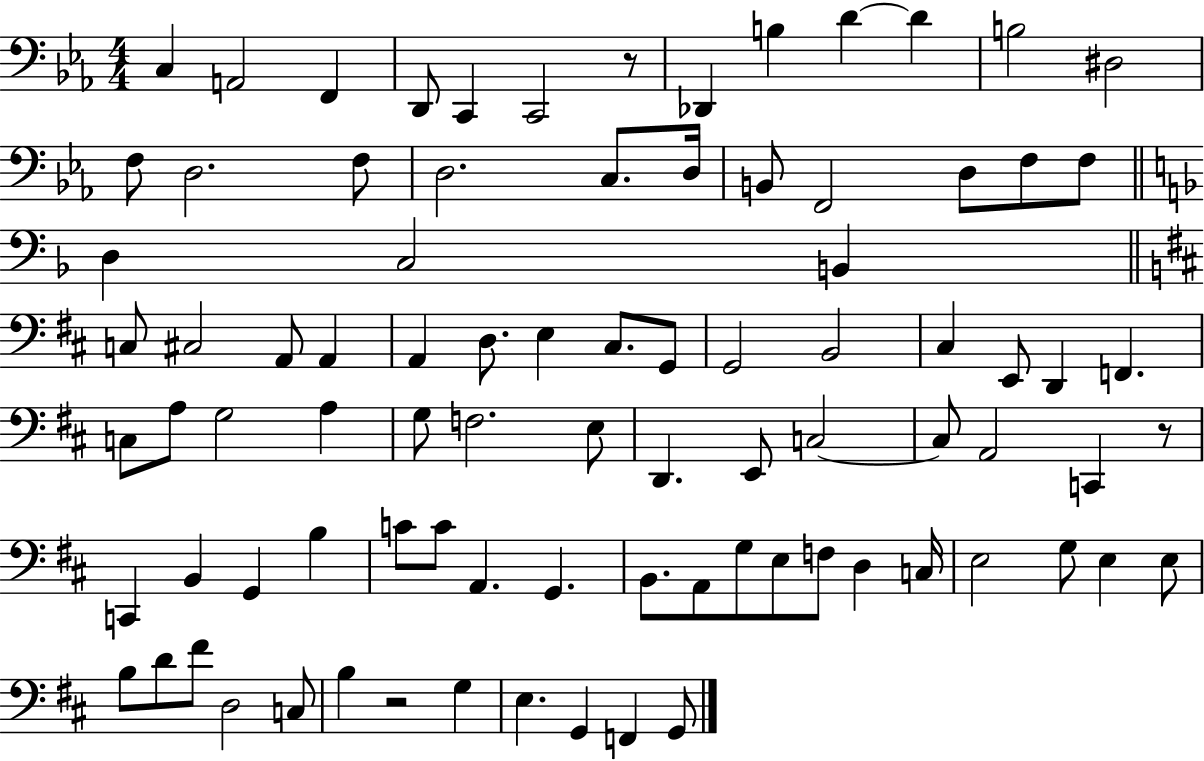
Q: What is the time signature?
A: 4/4